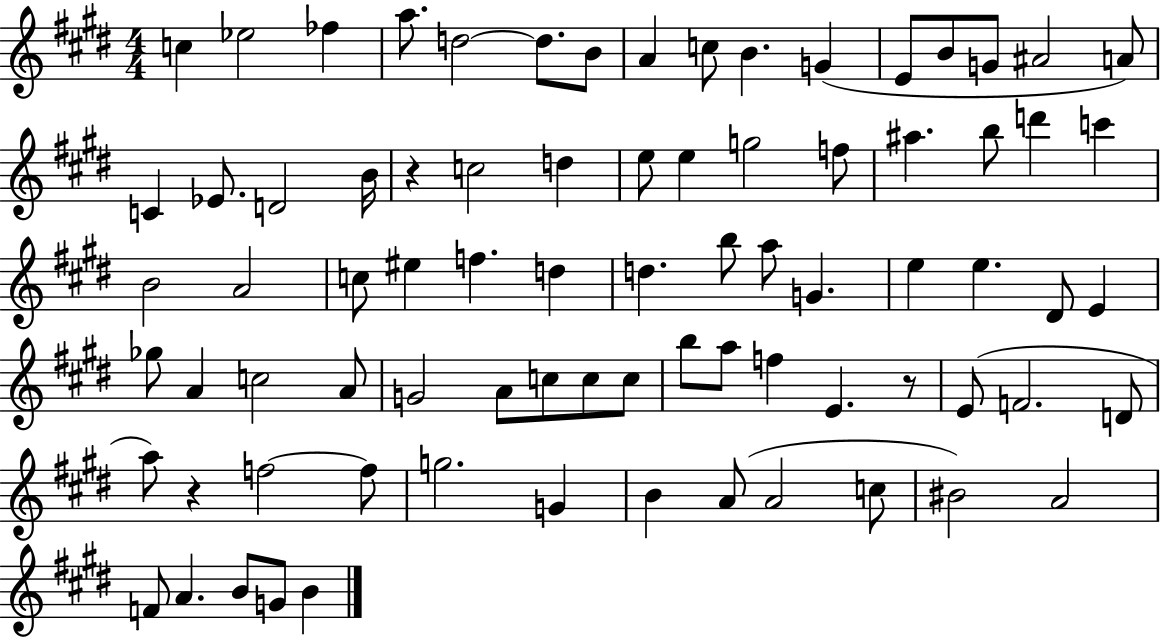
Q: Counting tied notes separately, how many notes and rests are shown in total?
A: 79